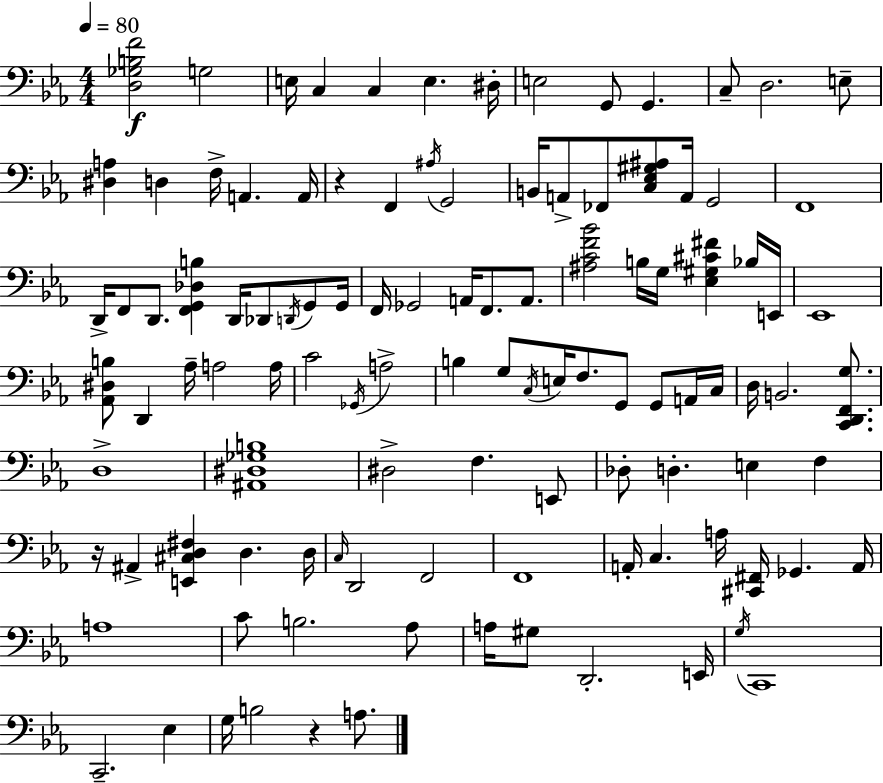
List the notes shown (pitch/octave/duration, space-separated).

[D3,Gb3,B3,F4]/h G3/h E3/s C3/q C3/q E3/q. D#3/s E3/h G2/e G2/q. C3/e D3/h. E3/e [D#3,A3]/q D3/q F3/s A2/q. A2/s R/q F2/q {A#3/s} G2/h B2/s A2/e Fb2/e [C3,Eb3,G#3,A#3]/e A2/s G2/h F2/w D2/s F2/e D2/e. [F2,G2,Db3,B3]/q D2/s Db2/e {D2/s} G2/e G2/s F2/s Gb2/h A2/s F2/e. A2/e. [A#3,C4,F4,Bb4]/h B3/s G3/s [Eb3,G#3,C#4,F#4]/q Bb3/s E2/s Eb2/w [Ab2,D#3,B3]/e D2/q Ab3/s A3/h A3/s C4/h {Gb2/s} A3/h B3/q G3/e {C3/s} E3/s F3/e. G2/e G2/e A2/s C3/s D3/s B2/h. [C2,D2,F2,G3]/e. D3/w [A#2,D#3,Gb3,B3]/w D#3/h F3/q. E2/e Db3/e D3/q. E3/q F3/q R/s A#2/q [E2,C#3,D3,F#3]/q D3/q. D3/s {C3/s} D2/h F2/h F2/w A2/s C3/q. A3/s [C#2,F#2]/s Gb2/q. A2/s A3/w C4/e B3/h. Ab3/e A3/s G#3/e D2/h. E2/s {G3/s} C2/w C2/h. Eb3/q G3/s B3/h R/q A3/e.